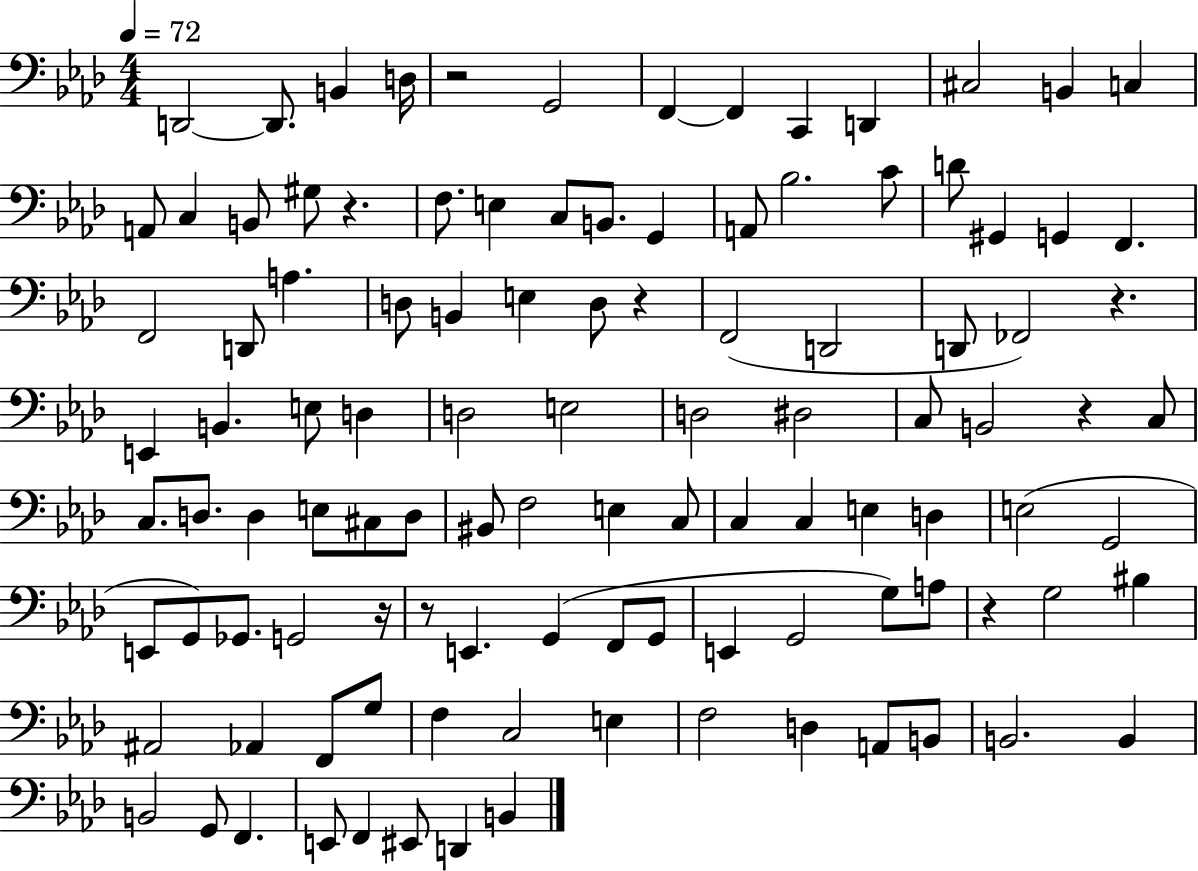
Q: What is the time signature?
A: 4/4